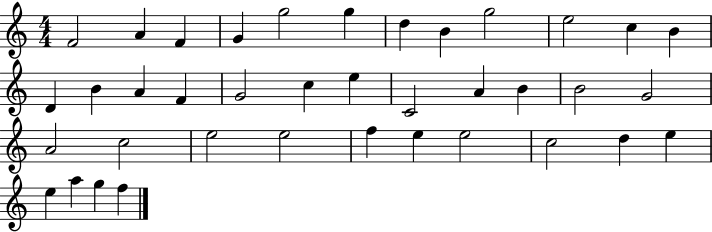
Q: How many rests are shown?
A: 0